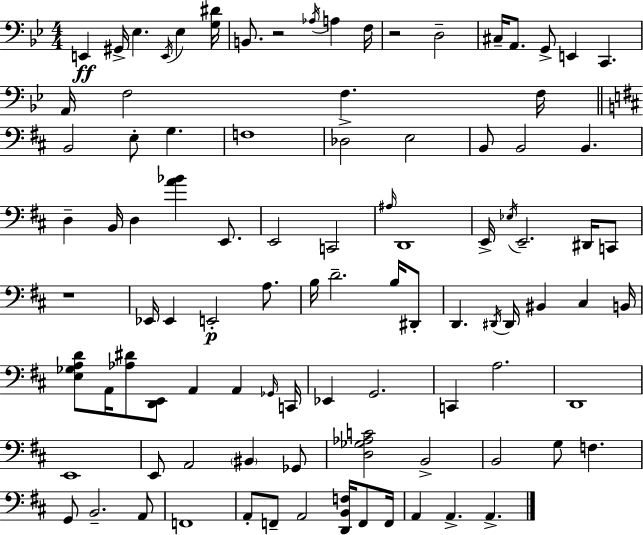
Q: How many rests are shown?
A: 3